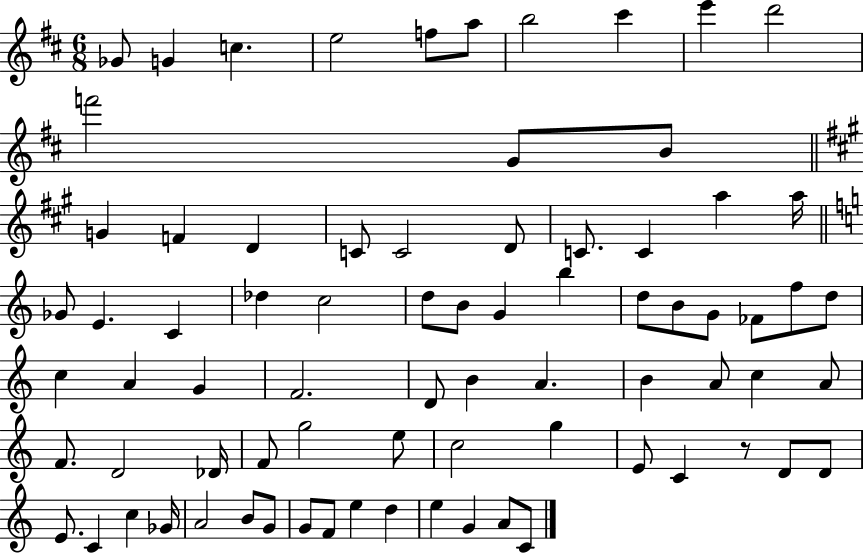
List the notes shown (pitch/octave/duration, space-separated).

Gb4/e G4/q C5/q. E5/h F5/e A5/e B5/h C#6/q E6/q D6/h F6/h G4/e B4/e G4/q F4/q D4/q C4/e C4/h D4/e C4/e. C4/q A5/q A5/s Gb4/e E4/q. C4/q Db5/q C5/h D5/e B4/e G4/q B5/q D5/e B4/e G4/e Fb4/e F5/e D5/e C5/q A4/q G4/q F4/h. D4/e B4/q A4/q. B4/q A4/e C5/q A4/e F4/e. D4/h Db4/s F4/e G5/h E5/e C5/h G5/q E4/e C4/q R/e D4/e D4/e E4/e. C4/q C5/q Gb4/s A4/h B4/e G4/e G4/e F4/e E5/q D5/q E5/q G4/q A4/e C4/e